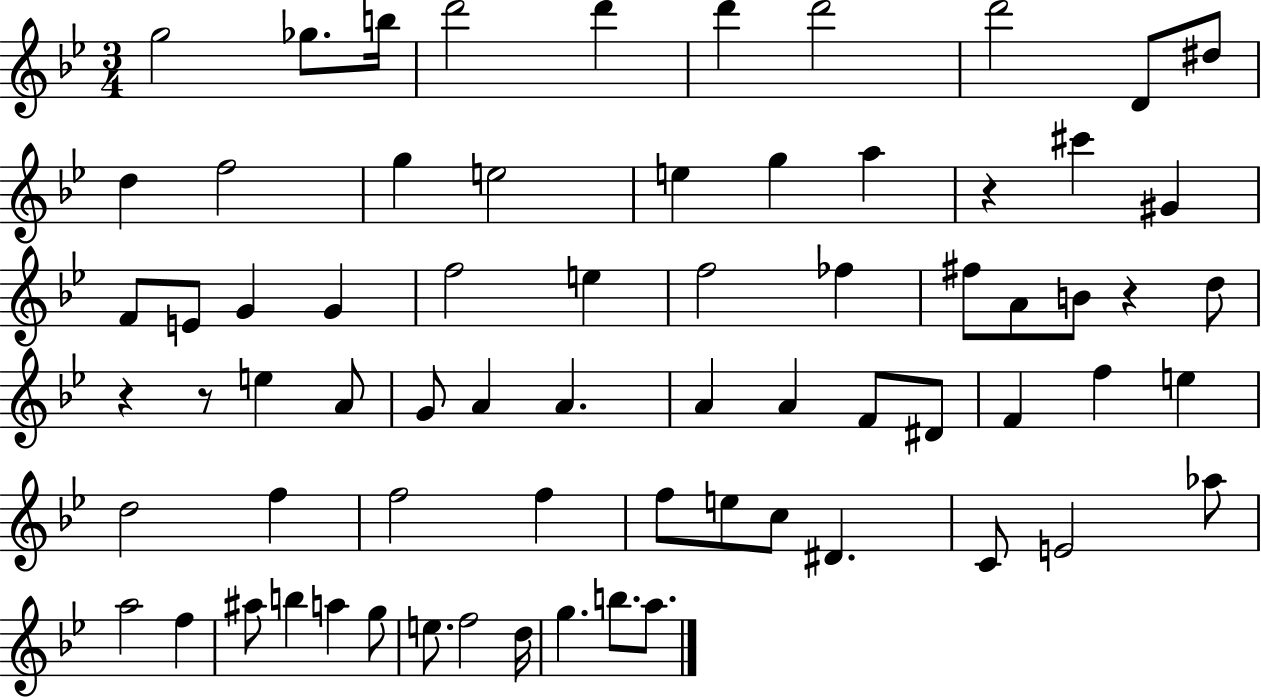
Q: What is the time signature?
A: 3/4